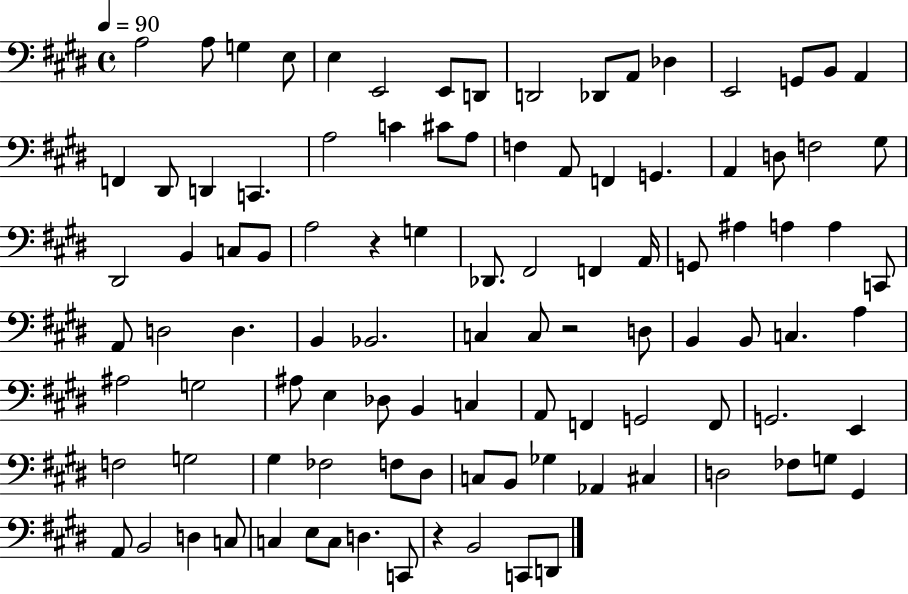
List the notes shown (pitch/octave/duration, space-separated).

A3/h A3/e G3/q E3/e E3/q E2/h E2/e D2/e D2/h Db2/e A2/e Db3/q E2/h G2/e B2/e A2/q F2/q D#2/e D2/q C2/q. A3/h C4/q C#4/e A3/e F3/q A2/e F2/q G2/q. A2/q D3/e F3/h G#3/e D#2/h B2/q C3/e B2/e A3/h R/q G3/q Db2/e. F#2/h F2/q A2/s G2/e A#3/q A3/q A3/q C2/e A2/e D3/h D3/q. B2/q Bb2/h. C3/q C3/e R/h D3/e B2/q B2/e C3/q. A3/q A#3/h G3/h A#3/e E3/q Db3/e B2/q C3/q A2/e F2/q G2/h F2/e G2/h. E2/q F3/h G3/h G#3/q Fb3/h F3/e D#3/e C3/e B2/e Gb3/q Ab2/q C#3/q D3/h Fb3/e G3/e G#2/q A2/e B2/h D3/q C3/e C3/q E3/e C3/e D3/q. C2/e R/q B2/h C2/e D2/e